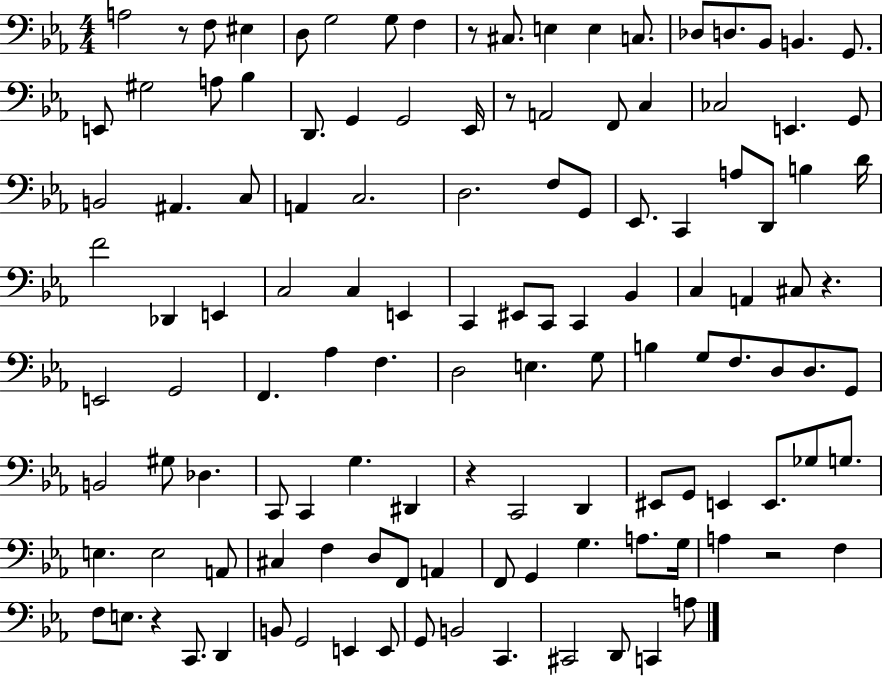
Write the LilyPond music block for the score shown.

{
  \clef bass
  \numericTimeSignature
  \time 4/4
  \key ees \major
  a2 r8 f8 eis4 | d8 g2 g8 f4 | r8 cis8. e4 e4 c8. | des8 d8. bes,8 b,4. g,8. | \break e,8 gis2 a8 bes4 | d,8. g,4 g,2 ees,16 | r8 a,2 f,8 c4 | ces2 e,4. g,8 | \break b,2 ais,4. c8 | a,4 c2. | d2. f8 g,8 | ees,8. c,4 a8 d,8 b4 d'16 | \break f'2 des,4 e,4 | c2 c4 e,4 | c,4 eis,8 c,8 c,4 bes,4 | c4 a,4 cis8 r4. | \break e,2 g,2 | f,4. aes4 f4. | d2 e4. g8 | b4 g8 f8. d8 d8. g,8 | \break b,2 gis8 des4. | c,8 c,4 g4. dis,4 | r4 c,2 d,4 | eis,8 g,8 e,4 e,8. ges8 g8. | \break e4. e2 a,8 | cis4 f4 d8 f,8 a,4 | f,8 g,4 g4. a8. g16 | a4 r2 f4 | \break f8 e8. r4 c,8. d,4 | b,8 g,2 e,4 e,8 | g,8 b,2 c,4. | cis,2 d,8 c,4 a8 | \break \bar "|."
}